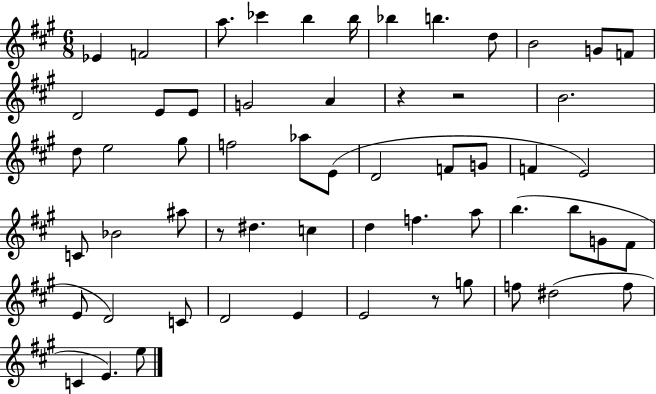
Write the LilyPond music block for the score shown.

{
  \clef treble
  \numericTimeSignature
  \time 6/8
  \key a \major
  ees'4 f'2 | a''8. ces'''4 b''4 b''16 | bes''4 b''4. d''8 | b'2 g'8 f'8 | \break d'2 e'8 e'8 | g'2 a'4 | r4 r2 | b'2. | \break d''8 e''2 gis''8 | f''2 aes''8 e'8( | d'2 f'8 g'8 | f'4 e'2) | \break c'8 bes'2 ais''8 | r8 dis''4. c''4 | d''4 f''4. a''8 | b''4.( b''8 g'8 fis'8 | \break e'8 d'2) c'8 | d'2 e'4 | e'2 r8 g''8 | f''8 dis''2( f''8 | \break c'4 e'4.) e''8 | \bar "|."
}